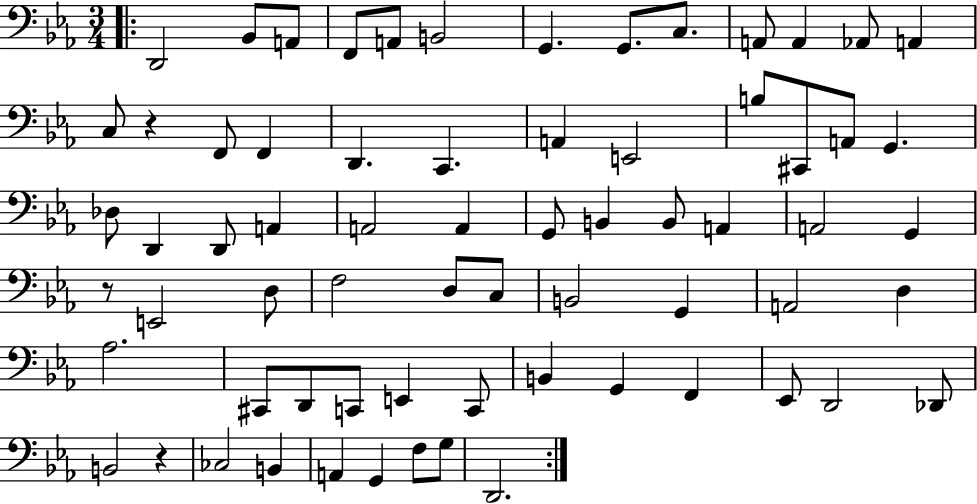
{
  \clef bass
  \numericTimeSignature
  \time 3/4
  \key ees \major
  \repeat volta 2 { \bar ".|:" d,2 bes,8 a,8 | f,8 a,8 b,2 | g,4. g,8. c8. | a,8 a,4 aes,8 a,4 | \break c8 r4 f,8 f,4 | d,4. c,4. | a,4 e,2 | b8 cis,8 a,8 g,4. | \break des8 d,4 d,8 a,4 | a,2 a,4 | g,8 b,4 b,8 a,4 | a,2 g,4 | \break r8 e,2 d8 | f2 d8 c8 | b,2 g,4 | a,2 d4 | \break aes2. | cis,8 d,8 c,8 e,4 c,8 | b,4 g,4 f,4 | ees,8 d,2 des,8 | \break b,2 r4 | ces2 b,4 | a,4 g,4 f8 g8 | d,2. | \break }
}